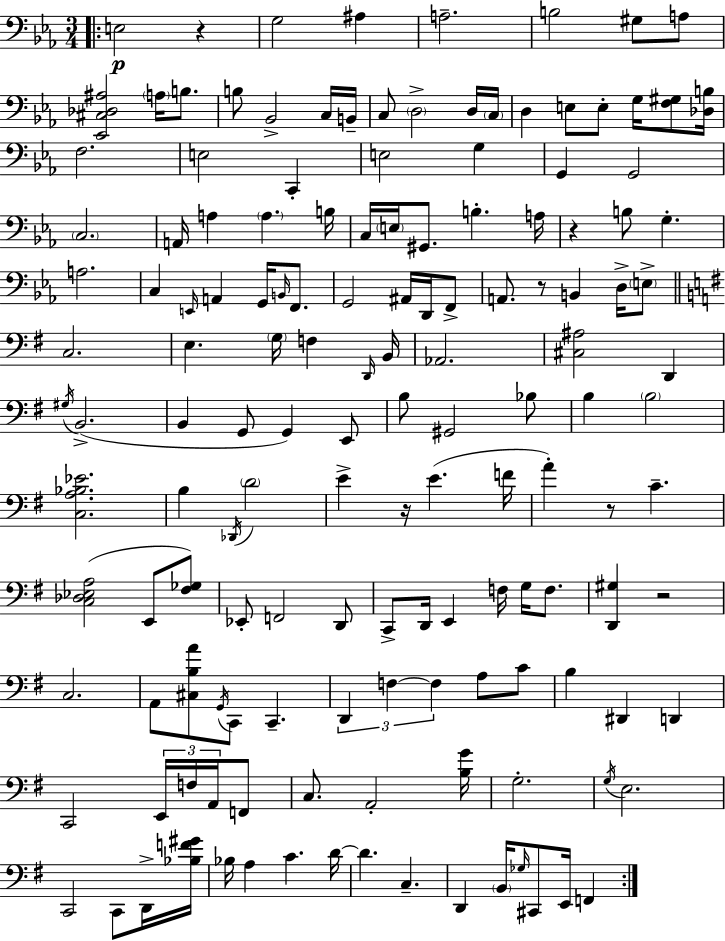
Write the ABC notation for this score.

X:1
T:
M:3/4
L:1/8
K:Eb clef=bass
|: !p!=E,4 z2 | G,4 ^A,2 | !tenuto!=A,6 | =B,4 ^G, =A, |
[E,,^C,_D,^A,]4 =A,/2 =B,3/2 | =B, !accent!_B,,4 C,/2 !tenuto!=B,,/2 | C, !accent!D,4 D,/2 C,/2 | D,2 =E, .=E, G,/2 [F,^G,] [_D,=B,]/2 |
F,6 | =E,4 .C,,2 | =E,4 G,2 | G,,2 G,,4 |
C,6 | =A,,/2 =A,2 =A,3 =B,/2 | C,/2 =E,/2 ^G,,3/2 .=B,3 =A,/2 | z2 =B, .G,3 |
=A,6 | C,2 {=E,,/2} =A,,2 G,,/2 {=B,,/2} F,,3/2 | G,,4 ^A,,/2 D,,/2 !accent!F,, | =A,,3/2 z =B,,2 !accent!D,/2 !accent!=E, ||
K:G clef=bass
C,6 | E,3 G,/2 =F,2 {D,,/2} B,,/2 | _A,,6 | [^C,^A,]4 D,,2 |
{/^G,/2} (!accent!B,,6 | B,,2 G,, G,,2) E,, | B, ^G,,4 _B, | B,2 B,4 |
[C,A,_B,_E]6 | B,2 {/_D,,/2} =D4 | !accent!E2 z/2 (E3 =F/2 | .A2) z !tenuto!C3 |
([C,_D,_E,A,]4 =E,, [F,_G,]) | ._E,, =F,,4 D,, | !accent!C,, D,,/2 E,,2 =F,/2 G,/2 =F,3/2 | [D,,^G,]2 z4 |
C,6 | A,, [^C,B,A] {/G,,/2} =C,, !tenuto!=C,,3 | (3D,,2 =F,2- =F,2 A, C | B,2 ^D,,2 =D,,2 |
C,,4 (3E,,/2 =F,/2 A,,/2 =F,, | C,3/2 .A,,4 [B,G]/2 | .G,6 | {/G,/2} E,6 |
C,,4 C,, !accent!D,,/2 [_B,=F^G]/2 | _B,/2 A,2 C3 D/2- | D3 !tenuto!C,3 | D,,2 B,,/2 {_G,/2} ^C,, E,,/2 =F,,2 :|